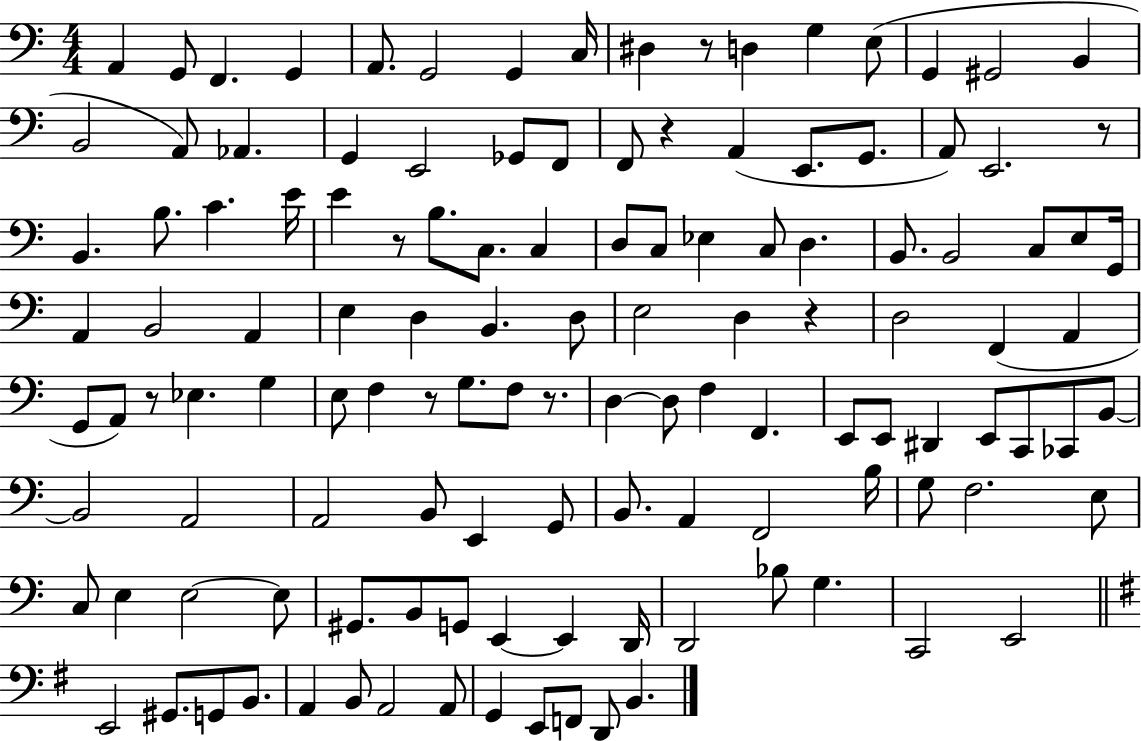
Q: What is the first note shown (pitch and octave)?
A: A2